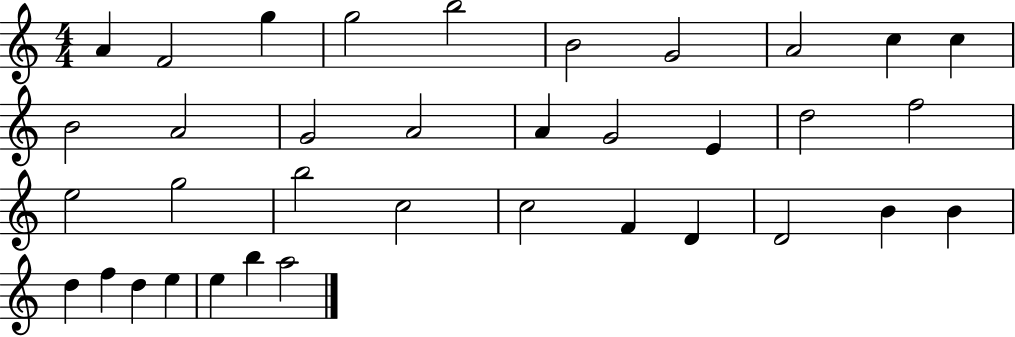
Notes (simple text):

A4/q F4/h G5/q G5/h B5/h B4/h G4/h A4/h C5/q C5/q B4/h A4/h G4/h A4/h A4/q G4/h E4/q D5/h F5/h E5/h G5/h B5/h C5/h C5/h F4/q D4/q D4/h B4/q B4/q D5/q F5/q D5/q E5/q E5/q B5/q A5/h